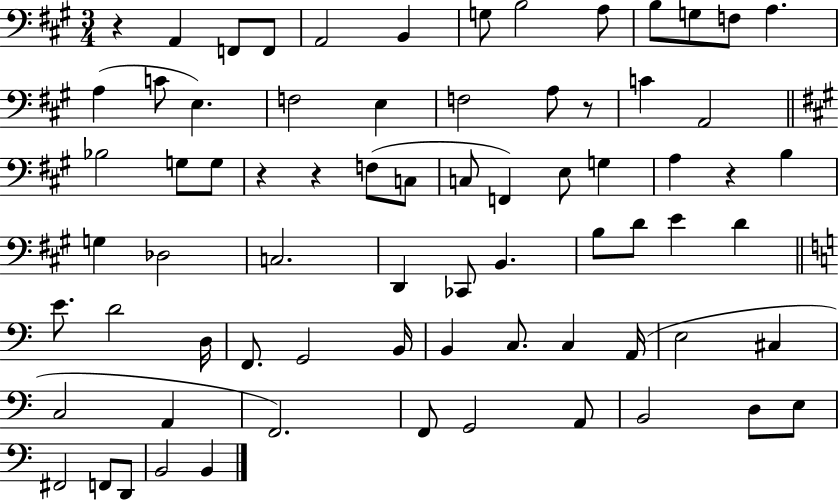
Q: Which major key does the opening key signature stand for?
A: A major